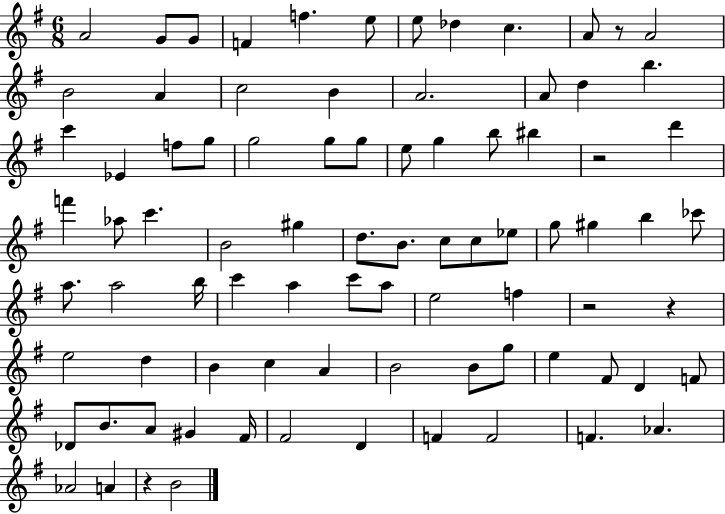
{
  \clef treble
  \numericTimeSignature
  \time 6/8
  \key g \major
  a'2 g'8 g'8 | f'4 f''4. e''8 | e''8 des''4 c''4. | a'8 r8 a'2 | \break b'2 a'4 | c''2 b'4 | a'2. | a'8 d''4 b''4. | \break c'''4 ees'4 f''8 g''8 | g''2 g''8 g''8 | e''8 g''4 b''8 bis''4 | r2 d'''4 | \break f'''4 aes''8 c'''4. | b'2 gis''4 | d''8. b'8. c''8 c''8 ees''8 | g''8 gis''4 b''4 ces'''8 | \break a''8. a''2 b''16 | c'''4 a''4 c'''8 a''8 | e''2 f''4 | r2 r4 | \break e''2 d''4 | b'4 c''4 a'4 | b'2 b'8 g''8 | e''4 fis'8 d'4 f'8 | \break des'8 b'8. a'8 gis'4 fis'16 | fis'2 d'4 | f'4 f'2 | f'4. aes'4. | \break aes'2 a'4 | r4 b'2 | \bar "|."
}